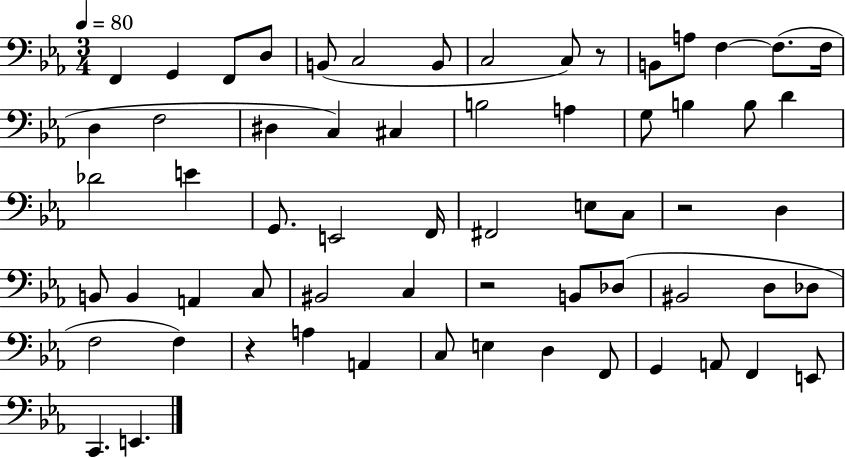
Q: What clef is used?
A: bass